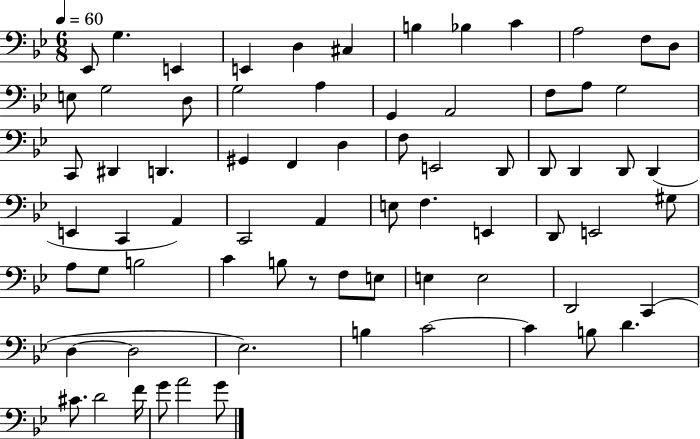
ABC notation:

X:1
T:
M:6/8
L:1/8
Q:1/4=60
K:Bb clef=bass
E,, G,3 =E,,2 | =E,,2 D,2 ^C,2 | =B,2 _B,2 C2 | A,4 F, D, |
=E, G,4 D, | G,4 A,2 | G,,2 A,,4 | F, A, G,4 |
C,, ^D,,2 =D,,3 | ^G,,2 F,,2 D,2 | F, =E,,4 D,, | D,, D,,2 D,, (D,,2 |
=E,,2 C,,2 A,,2) | C,,4 A,,2 | =E, F,3 =E,,2 | D,, =E,,4 ^G, |
A, G, =B,4 | C2 =B, z F, =E, | =E,2 =E,4 | D,,4 (C,,2 |
D,2- D,4 | E,6) | =B,2 C4- | C2 =B, D3 |
^C3/2 D4 F/2 | G A4 G |]